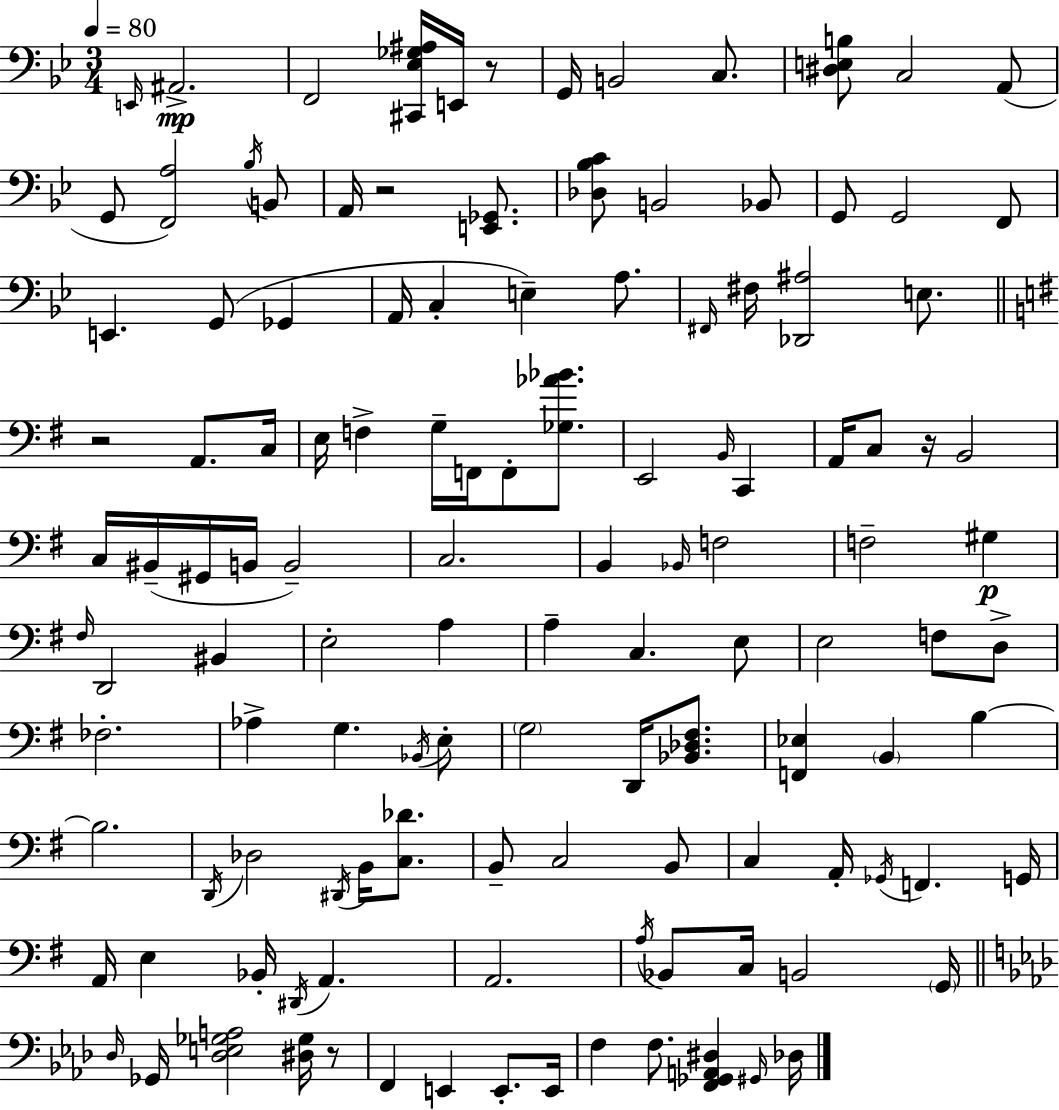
{E2/s} A#2/h. F2/h [C#2,Eb3,Gb3,A#3]/s E2/s R/e G2/s B2/h C3/e. [D#3,E3,B3]/e C3/h A2/e G2/e [F2,A3]/h {Bb3/s} B2/e A2/s R/h [E2,Gb2]/e. [Db3,Bb3,C4]/e B2/h Bb2/e G2/e G2/h F2/e E2/q. G2/e Gb2/q A2/s C3/q E3/q A3/e. {F#2/s} F#3/s [Db2,A#3]/h E3/e. R/h A2/e. C3/s E3/s F3/q G3/s F2/s F2/e [Gb3,Ab4,Bb4]/e. E2/h {B2/s} C2/q A2/s C3/e R/s B2/h C3/s B#2/s G#2/s B2/s B2/h C3/h. B2/q {Bb2/s} F3/h F3/h G#3/q {F#3/s} D2/h B#2/q E3/h A3/q A3/q C3/q. E3/e E3/h F3/e D3/e Fb3/h. Ab3/q G3/q. {Bb2/s} E3/e G3/h D2/s [Bb2,Db3,F#3]/e. [F2,Eb3]/q B2/q B3/q B3/h. {D2/s} Db3/h {D#2/s} B2/s [C3,Db4]/e. B2/e C3/h B2/e C3/q A2/s {Gb2/s} F2/q. G2/s A2/s E3/q Bb2/s {D#2/s} A2/q. A2/h. {A3/s} Bb2/e C3/s B2/h G2/s {Db3/s} Gb2/s [Db3,E3,Gb3,A3]/h [D#3,Gb3]/s R/e F2/q E2/q E2/e. E2/s F3/q F3/e. [F2,Gb2,A2,D#3]/q {G#2/s} Db3/s